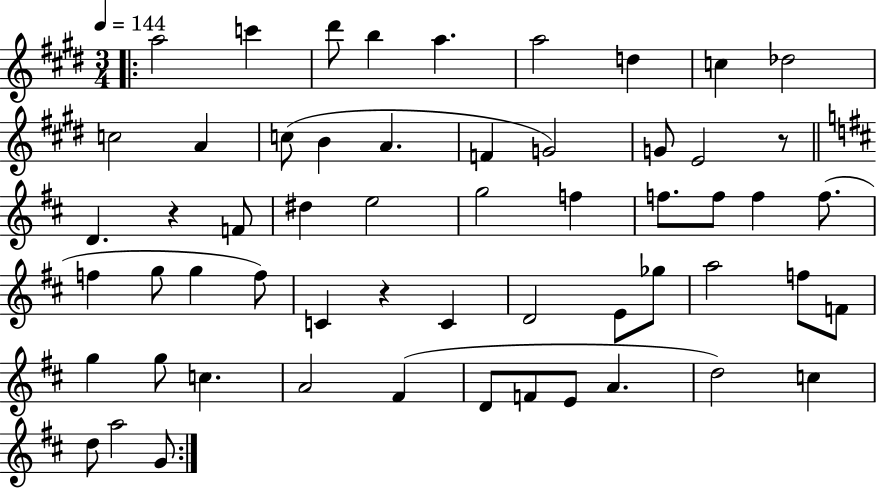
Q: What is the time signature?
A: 3/4